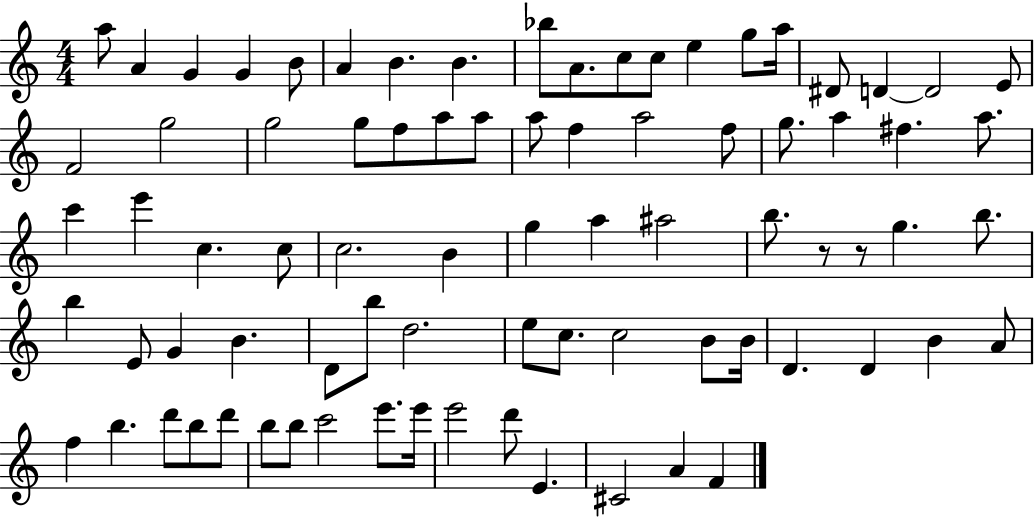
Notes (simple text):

A5/e A4/q G4/q G4/q B4/e A4/q B4/q. B4/q. Bb5/e A4/e. C5/e C5/e E5/q G5/e A5/s D#4/e D4/q D4/h E4/e F4/h G5/h G5/h G5/e F5/e A5/e A5/e A5/e F5/q A5/h F5/e G5/e. A5/q F#5/q. A5/e. C6/q E6/q C5/q. C5/e C5/h. B4/q G5/q A5/q A#5/h B5/e. R/e R/e G5/q. B5/e. B5/q E4/e G4/q B4/q. D4/e B5/e D5/h. E5/e C5/e. C5/h B4/e B4/s D4/q. D4/q B4/q A4/e F5/q B5/q. D6/e B5/e D6/e B5/e B5/e C6/h E6/e. E6/s E6/h D6/e E4/q. C#4/h A4/q F4/q